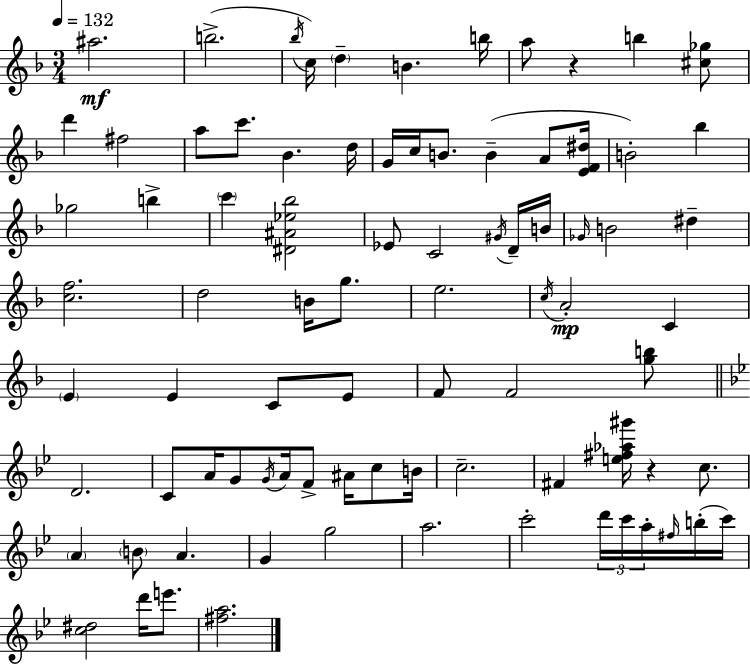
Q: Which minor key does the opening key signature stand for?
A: D minor